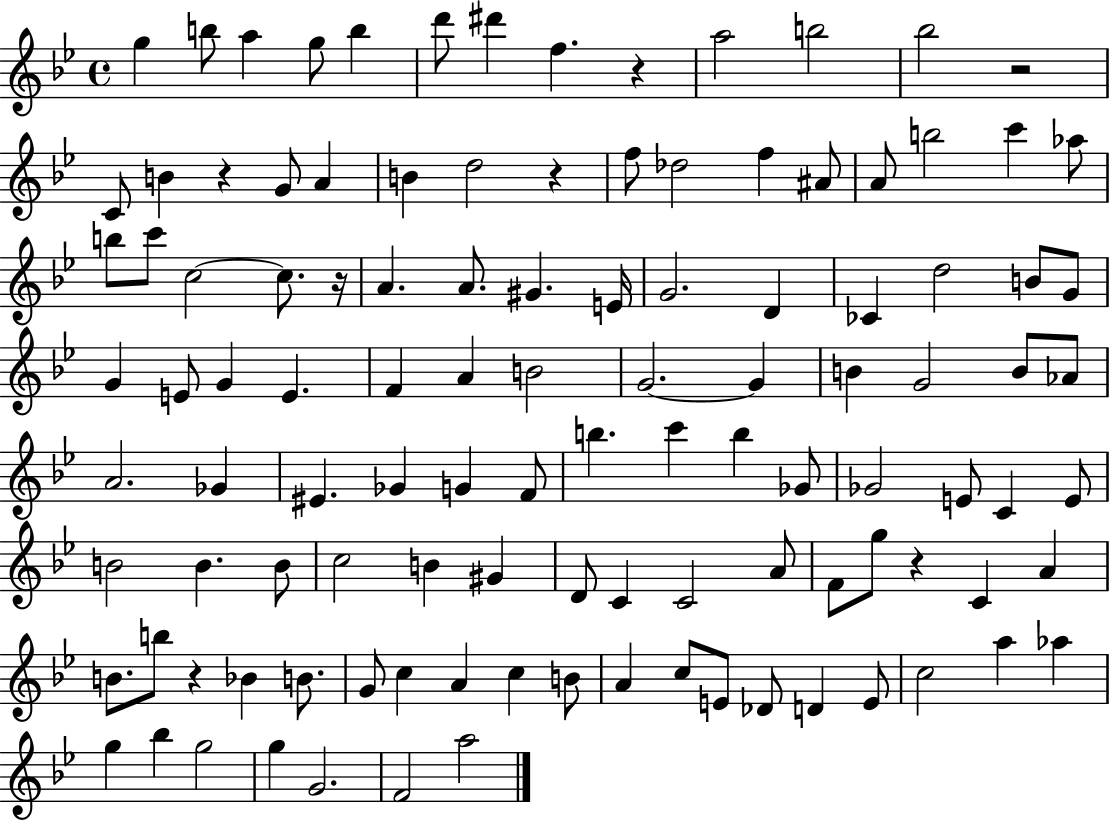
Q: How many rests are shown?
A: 7